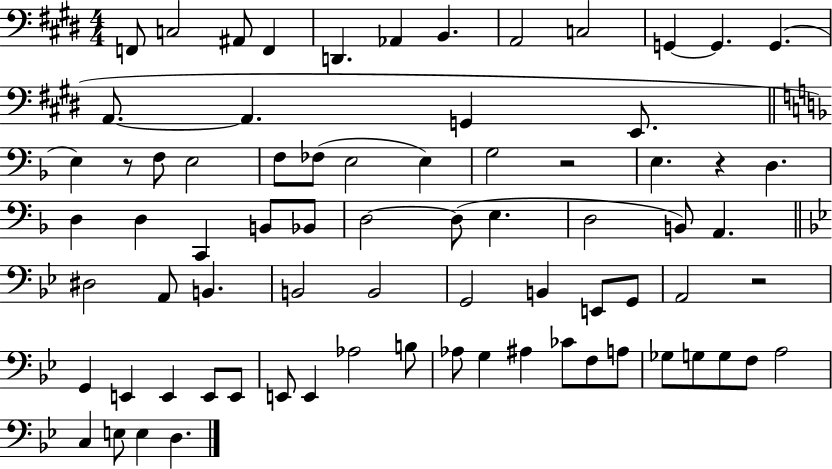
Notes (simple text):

F2/e C3/h A#2/e F2/q D2/q. Ab2/q B2/q. A2/h C3/h G2/q G2/q. G2/q. A2/e. A2/q. G2/q E2/e. E3/q R/e F3/e E3/h F3/e Fb3/e E3/h E3/q G3/h R/h E3/q. R/q D3/q. D3/q D3/q C2/q B2/e Bb2/e D3/h D3/e E3/q. D3/h B2/e A2/q. D#3/h A2/e B2/q. B2/h B2/h G2/h B2/q E2/e G2/e A2/h R/h G2/q E2/q E2/q E2/e E2/e E2/e E2/q Ab3/h B3/e Ab3/e G3/q A#3/q Cb4/e F3/e A3/e Gb3/e G3/e G3/e F3/e A3/h C3/q E3/e E3/q D3/q.